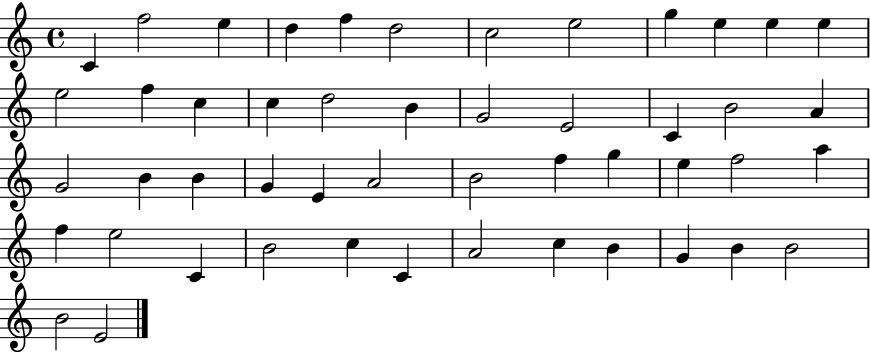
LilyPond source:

{
  \clef treble
  \time 4/4
  \defaultTimeSignature
  \key c \major
  c'4 f''2 e''4 | d''4 f''4 d''2 | c''2 e''2 | g''4 e''4 e''4 e''4 | \break e''2 f''4 c''4 | c''4 d''2 b'4 | g'2 e'2 | c'4 b'2 a'4 | \break g'2 b'4 b'4 | g'4 e'4 a'2 | b'2 f''4 g''4 | e''4 f''2 a''4 | \break f''4 e''2 c'4 | b'2 c''4 c'4 | a'2 c''4 b'4 | g'4 b'4 b'2 | \break b'2 e'2 | \bar "|."
}